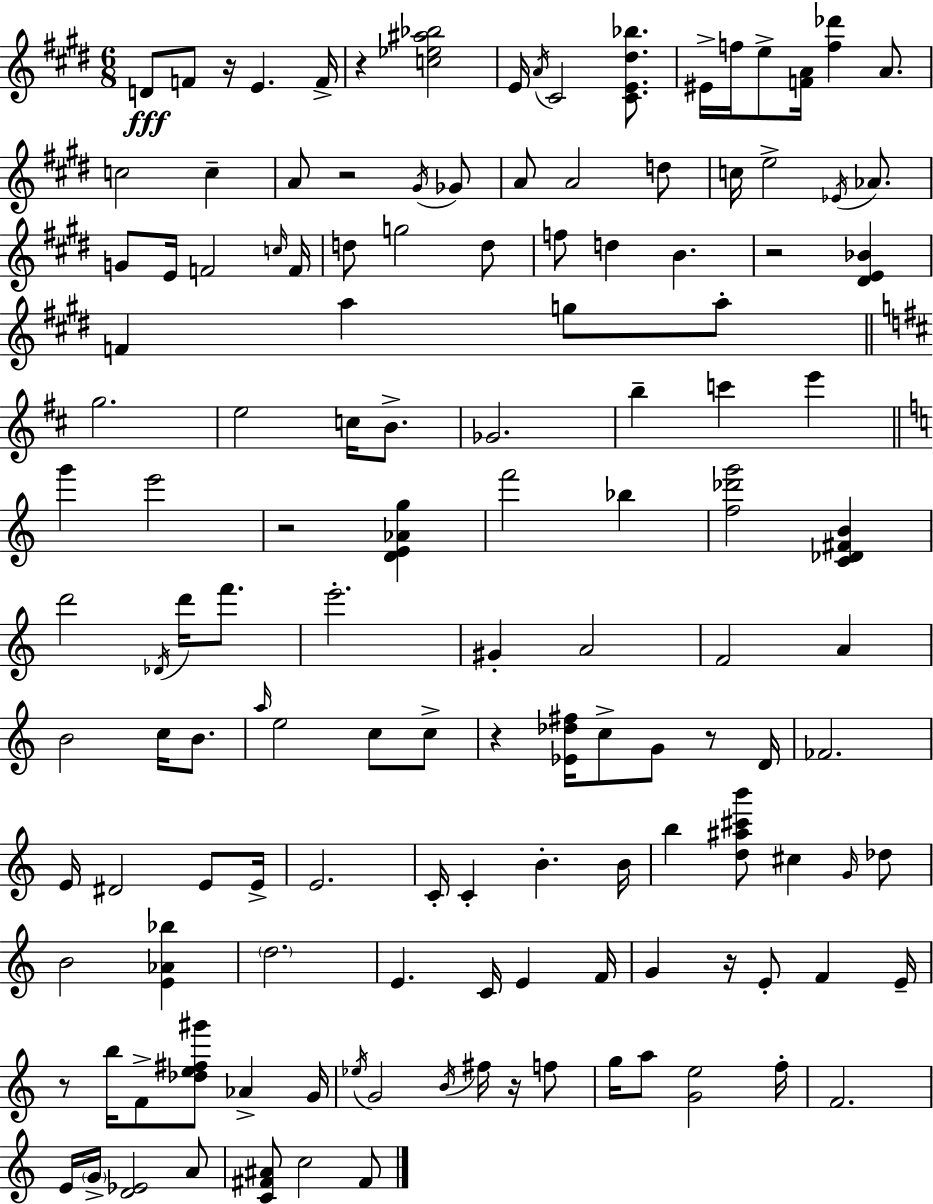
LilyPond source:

{
  \clef treble
  \numericTimeSignature
  \time 6/8
  \key e \major
  d'8\fff f'8 r16 e'4. f'16-> | r4 <c'' ees'' ais'' bes''>2 | e'16 \acciaccatura { a'16 } cis'2 <cis' e' dis'' bes''>8. | eis'16-> f''16 e''8-> <f' a'>16 <f'' des'''>4 a'8. | \break c''2 c''4-- | a'8 r2 \acciaccatura { gis'16 } ges'8 | a'8 a'2 d''8 | c''16 e''2-> \acciaccatura { ees'16 } aes'8. | \break g'8 e'16 f'2 \grace { c''16 } f'16 | d''8 g''2 d''8 | f''8 d''4 b'4. | r2 <dis' e' bes'>4 | \break f'4 a''4 g''8 a''8-. | \bar "||" \break \key d \major g''2. | e''2 c''16 b'8.-> | ges'2. | b''4-- c'''4 e'''4 | \break \bar "||" \break \key c \major g'''4 e'''2 | r2 <d' e' aes' g''>4 | f'''2 bes''4 | <f'' des''' g'''>2 <c' des' fis' b'>4 | \break d'''2 \acciaccatura { des'16 } d'''16 f'''8. | e'''2.-. | gis'4-. a'2 | f'2 a'4 | \break b'2 c''16 b'8. | \grace { a''16 } e''2 c''8 c''8-> | r4 <ees' des'' fis''>16 c''8-> g'8 r8 d'16 | fes'2. | \break e'16 dis'2 e'8 e'16-> | e'2. | c'16-. c'4-. b'4.-. b'16 | b''4 <d'' ais'' cis''' b'''>8 cis''4 \grace { g'16 } des''8 | \break b'2 <e' aes' bes''>4 | \parenthesize d''2. | e'4. c'16 e'4 f'16 | g'4 r16 e'8-. f'4 e'16-- | \break r8 b''16 f'8-> <des'' e'' fis'' gis'''>8 aes'4-> g'16 | \acciaccatura { ees''16 } g'2 \acciaccatura { b'16 } fis''16 r16 f''8 | g''16 a''8 <g' e''>2 f''16-. | f'2. | \break e'16 \parenthesize g'16-> <d' ees'>2 a'8 | <c' fis' ais'>8 c''2 fis'8 | \bar "|."
}